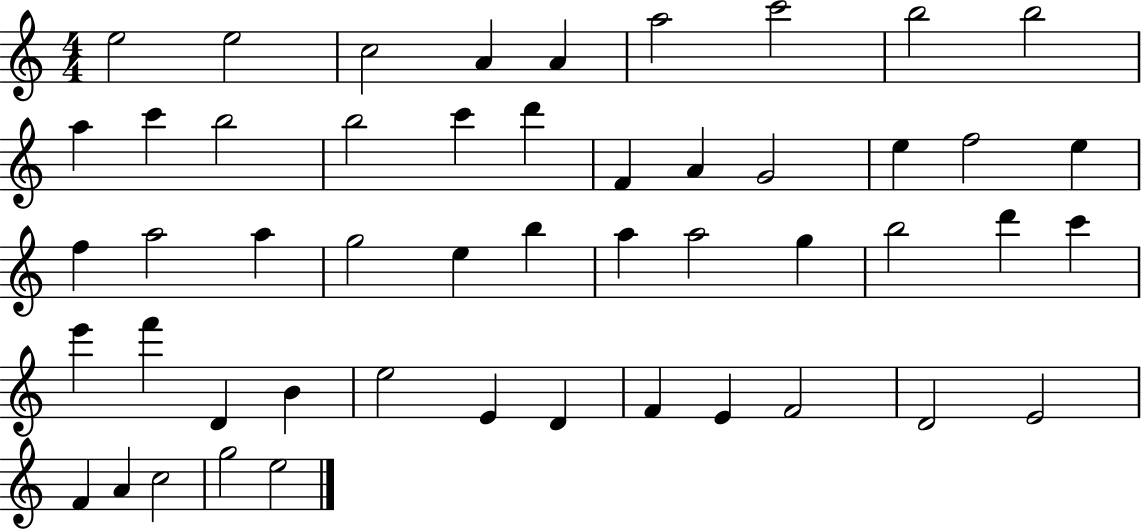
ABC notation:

X:1
T:
M:4/4
L:1/8
K:C
e4 e4 | c4 A2 A2 | a4 c'4 | b4 b4 |
a2 c'2 b4 | b4 c'2 d'2 | F2 A2 G4 | e2 f4 e2 |
f2 a4 a2 | g4 e2 b2 | a2 a4 g2 | b4 d'2 c'2 |
e'2 f'2 D2 B2 | e4 E2 D2 | F2 E2 F4 | D4 E4 |
F2 A2 c4 | g4 e4 |]